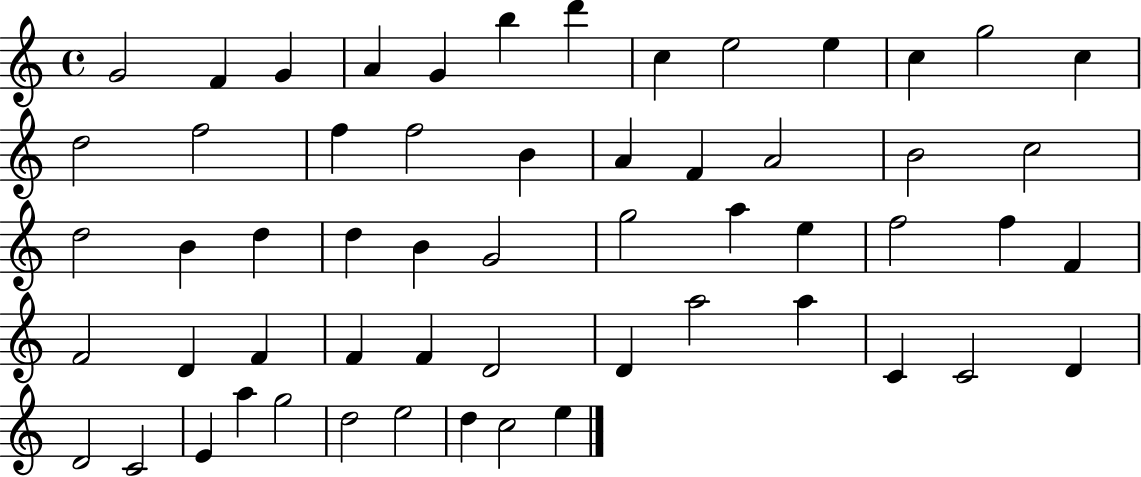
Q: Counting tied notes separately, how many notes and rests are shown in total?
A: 57